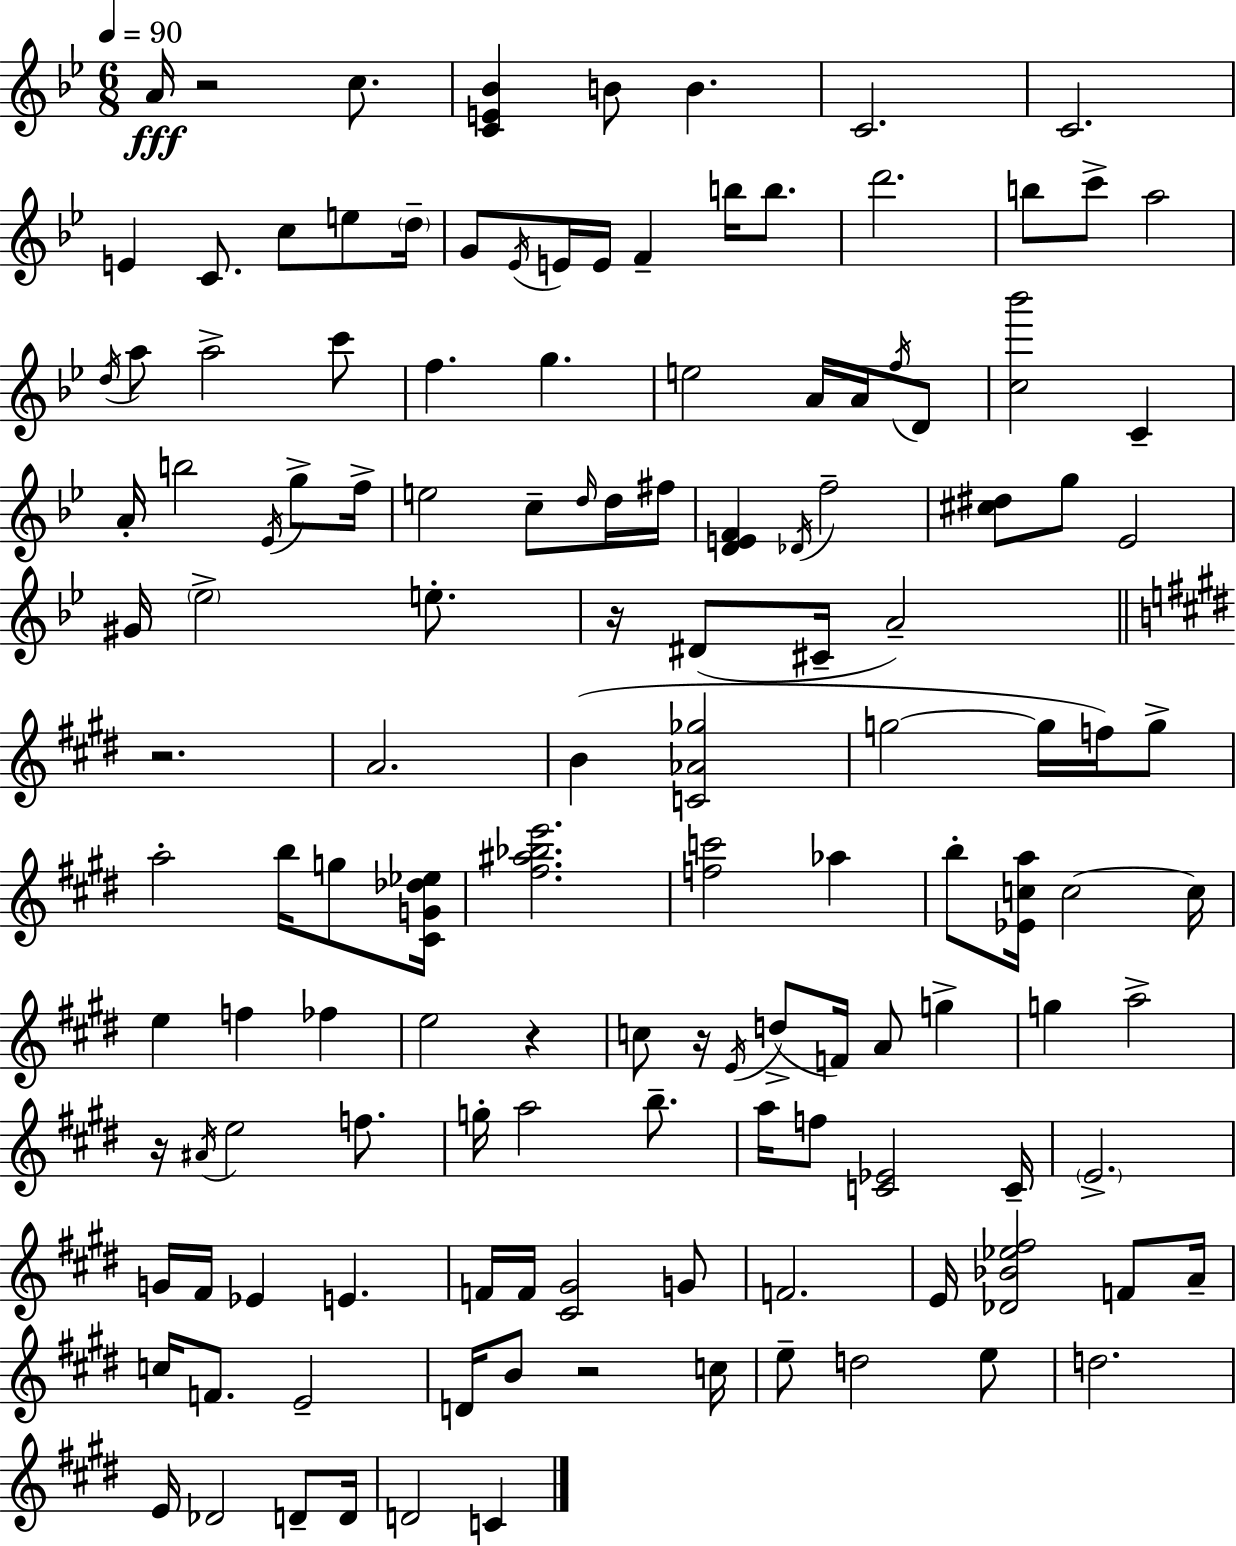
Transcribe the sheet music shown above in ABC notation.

X:1
T:
M:6/8
L:1/8
Q:1/4=90
K:Bb
!fff!A/2 z4 c3/2 | [C=EB]2 =B =B3 | C6 | C6 |
=E2 C3/2 c =e !tenuto!d/2 | G {/E/2} =E/2 =E/2 !tenuto!F2 =b/2 =b3/2 | d'6 | =b !accent!c' a4 |
{/d/2} a !accent!a4 c' | f3 g3 | =e4 A/2 A/2 {/f/2} D | [cb']4 !tenuto!C2 |
.A/2 =b4 {/E/2} !accent!g !accent!f/2 | =e4 !tenuto!c {d/2} d/2 ^f/2 | [D=EF]2 {/_D/2} !tenuto!f4 | [^c^d] g E4 |
^G/2 !accent!e4 .=e3/2 | z/2 (^D !tenuto!^C/2 !tenuto!A4) ||
K:E
z6 | A6 | (B2 [=C_A_g]4 | =g4- =g/2 =f/2) !accent!=g |
.a4 b/2 =g [C=G_d_e]/2 | [f^a_be']6 | [=f=c']4 _a2 | .b [_E=ca]/2 =c4- =c/2 |
e2 =f2 _f2 | e4 z2 | =c z/2 {/E/2} (!accent!=d =F/2) A !accent!=g2 | =g2 !accent!a4 |
z/2 {/^A/2} e4 =f3/2 | .=g/2 a4 !tenuto!b3/2 | a/2 =f [=C_E]4 !tenuto!=C/2 | !accent!E6 |
=G/2 F/2 _E2 =E3 | =F/2 =F/2 [CG]4 =G | =F6 | E/2 [_D_B_ef]4 =F !tenuto!A/2 |
=c/2 =F3/2 !tenuto!E4 | =D/2 B z4 =c/2 | !tenuto!e =d4 e | =d6 |
E/2 _D4 !tenuto!=D =D/2 | =D4 =C2 |]